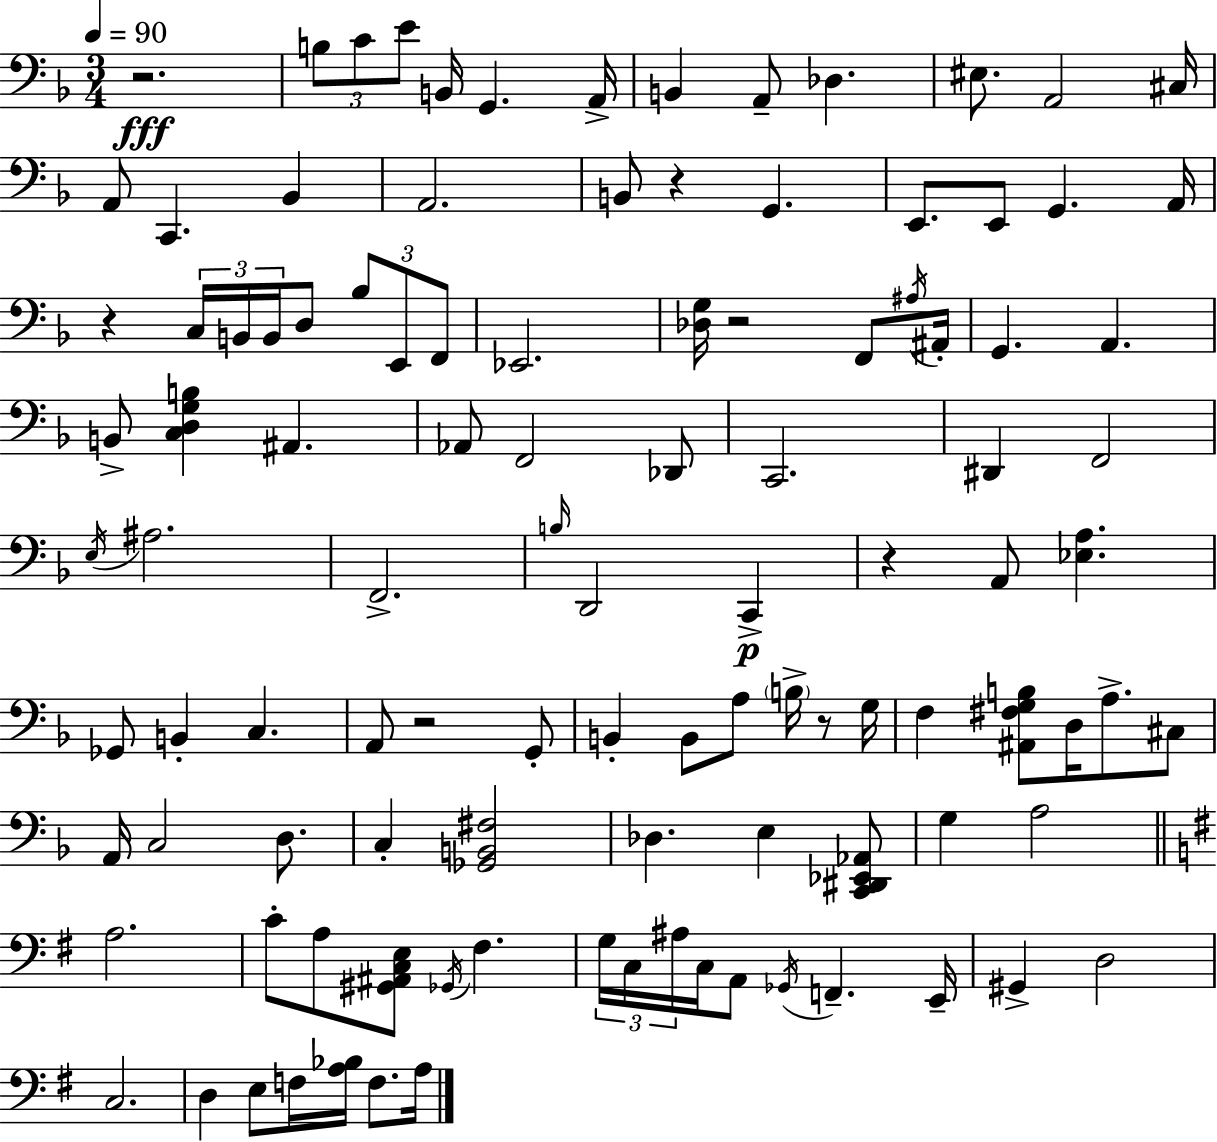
R/h. 3(B3/e C4/e E4/e) B2/s G2/q. A2/s B2/q A2/e Db3/q. E#3/e. A2/h C#3/s A2/e C2/q. Bb2/q A2/h. B2/e R/q G2/q. E2/e. E2/e G2/q. A2/s R/q 3(C3/s B2/s B2/s) D3/e 3(Bb3/e E2/e F2/e) Eb2/h. [Db3,G3]/s R/h F2/e {A#3/s} A#2/s G2/q. A2/q. B2/e [C3,D3,G3,B3]/q A#2/q. Ab2/e F2/h Db2/e C2/h. D#2/q F2/h {E3/s} A#3/h. F2/h. {B3/s} D2/h C2/q R/q A2/e [Eb3,A3]/q. Gb2/e B2/q C3/q. A2/e R/h G2/e B2/q B2/e A3/e B3/s R/e G3/s F3/q [A#2,F#3,G3,B3]/e D3/s A3/e. C#3/e A2/s C3/h D3/e. C3/q [Gb2,B2,F#3]/h Db3/q. E3/q [C2,D#2,Eb2,Ab2]/e G3/q A3/h A3/h. C4/e A3/e [G#2,A#2,C3,E3]/e {Gb2/s} F#3/q. 3(G3/s C3/s A#3/s) C3/s A2/e {Gb2/s} F2/q. E2/s G#2/q D3/h C3/h. D3/q E3/e F3/s [A3,Bb3]/s F3/e. A3/s